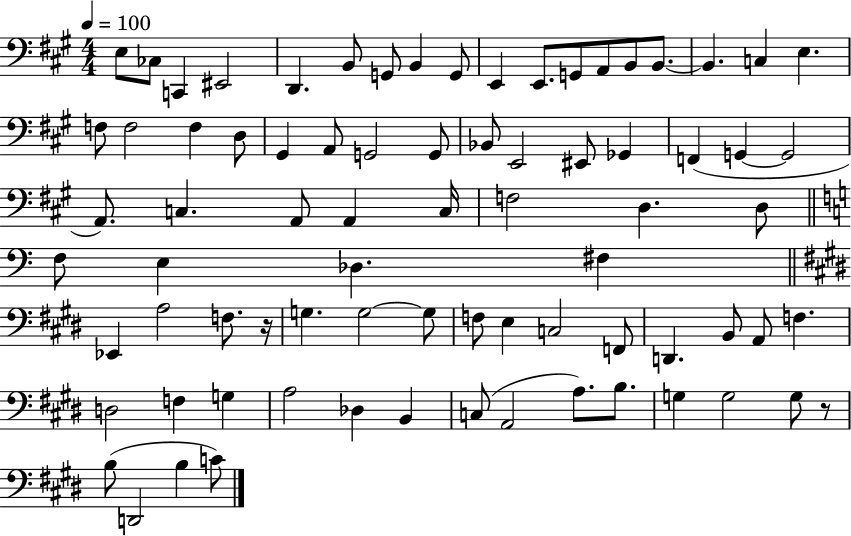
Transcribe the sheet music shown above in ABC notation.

X:1
T:
M:4/4
L:1/8
Q:1/4=100
K:A clef=bass
E, _C, =C,,2 ^E,,4 | D,,3 B,, =G,, B,,2 =G,, | E,,2 E,,3/2 =G,, A,, B,, B,,3/2- | B,,3 =C,2 E,3 |
=F, =F,4 =F,2 D, | G,,2 A,, =G,,4 =G,, | _B,, E,,4 ^E,, _G,,2 | (=F,,2 =G,,2- =G,,4 |
A,,3/2) =C,3 A,, A,,2 =C,/2 | =F,4 D,3 D, ||
K:C clef=bass
F, E,2 _D,3 ^F,2 ||
K:E clef=bass
_E,,2 A,4 =F,3/2 z/2 | =G,3 =G,4- =G, | =F, E,2 =C,4 =F,, | =D,,3 B,, A,, =F,3 |
=D,4 =F,2 =G,2 | A,4 _D,2 B,,2 | (=C, A,,4 A,3/2) B,3/2 | =G,2 =G,4 =G, z |
(B, =D,,4 B,2 =C) |]